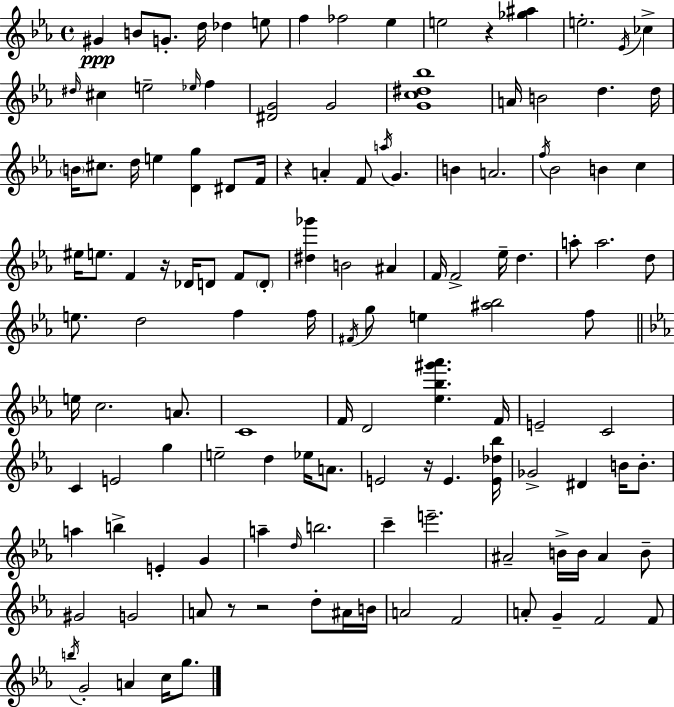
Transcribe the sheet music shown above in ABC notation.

X:1
T:
M:C
L:1/8
K:Cm
!ppp!^G2 =B .=G3/2 d/2 _d2 =e | f2 _f4 e2 | =e4 z2 [_g^a]2 | .=e6 {/_E/2} !accent!_c2 |
{^d/2} ^c2 !tenuto!=e4 {_e/2} f2 | [^DG]4 G4 | [Gc^db]8 | =A/2 =B4 d3 d/2 |
=B/2 ^c3/2 d/2 =e2 [Dg]2 ^D F/2 | z2 .=A2 F {/=a/2} G3 | =B2 =A6 | {/f/2} B4 =B2 c2 |
^e/2 =e3/2 F2 z/2 _D/2 =D F .=D | [^d_g']2 =B4 ^A2 | F/2 !accent!F4 !tenuto!e/2 d3 | .=a =a6 d |
=e3/2 d4 f2 f/2 | {/^F/2} g =e2 [^ab]4 =f ||
K:Eb
=e/2 c6 =A3/2 | C8 | F/2 D4 [eb^g'a']3 F/2 | !tenuto!=E4 C4 |
C2 =E4 g2 | !tenuto!=e4 d2 _e/2 =A3/2 | =E4 z/2 =E3 [=E_db]/2 | !accent!_G4 ^D2 =B/2 .=B3/2 |
=a2 !accent!=b2 .=E2 G2 | !tenuto!=a2 {d/2} =b6 | !tenuto!c'2 !tenuto!=e'6 | !tenuto!^A4 !accent!=B/2 =B/2 ^A2 !tenuto!=B |
^G4 =G4 | =A z z4 .d ^A/2 =B/2 | =A4 F4 | .=A !tenuto!G2 F4 F |
{/=b/2} .G4 =A2 c/2 g3/2 |]